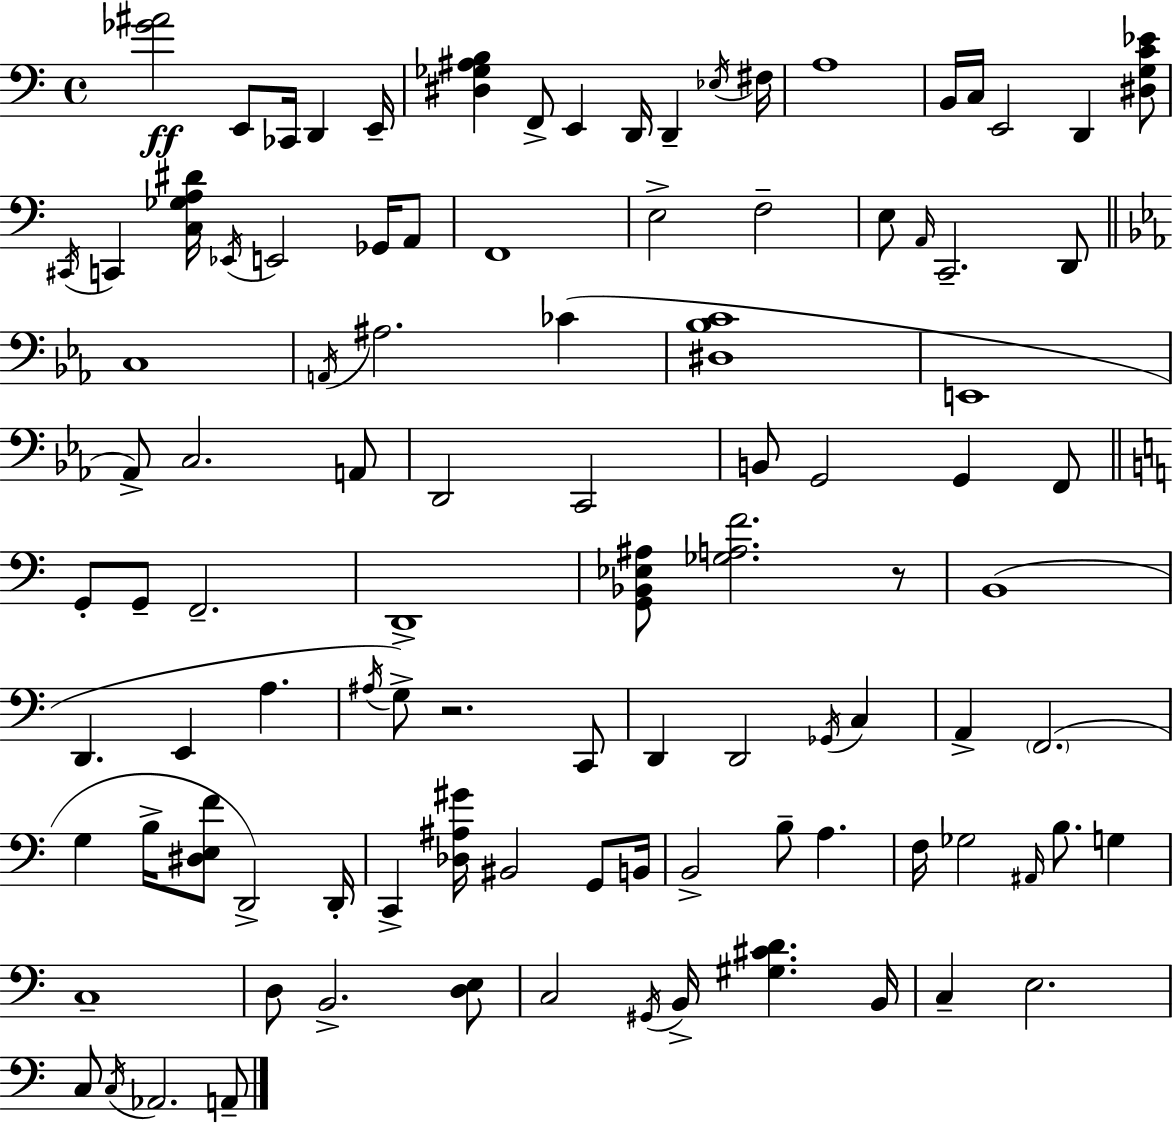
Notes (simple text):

[Gb4,A#4]/h E2/e Cb2/s D2/q E2/s [D#3,Gb3,A#3,B3]/q F2/e E2/q D2/s D2/q {Eb3/s} F#3/s A3/w B2/s C3/s E2/h D2/q [D#3,G3,C4,Eb4]/e {C#2/s} C2/q [C3,Gb3,A3,D#4]/s {Eb2/s} E2/h Gb2/s A2/e F2/w E3/h F3/h E3/e {A2/s} C2/h. D2/e C3/w {A2/s} A#3/h. Cb4/q [D#3,Bb3,C4]/w E2/w Ab2/e C3/h. A2/e D2/h C2/h B2/e G2/h G2/q F2/e G2/e G2/e F2/h. D2/w [G2,Bb2,Eb3,A#3]/e [Gb3,A3,F4]/h. R/e B2/w D2/q. E2/q A3/q. {A#3/s} G3/e R/h. C2/e D2/q D2/h {Gb2/s} C3/q A2/q F2/h. G3/q B3/s [D#3,E3,F4]/e D2/h D2/s C2/q [Db3,A#3,G#4]/s B#2/h G2/e B2/s B2/h B3/e A3/q. F3/s Gb3/h {A#2/s} B3/e. G3/q C3/w D3/e B2/h. [D3,E3]/e C3/h {G#2/s} B2/s [G#3,C#4,D4]/q. B2/s C3/q E3/h. C3/e {C3/s} Ab2/h. A2/e